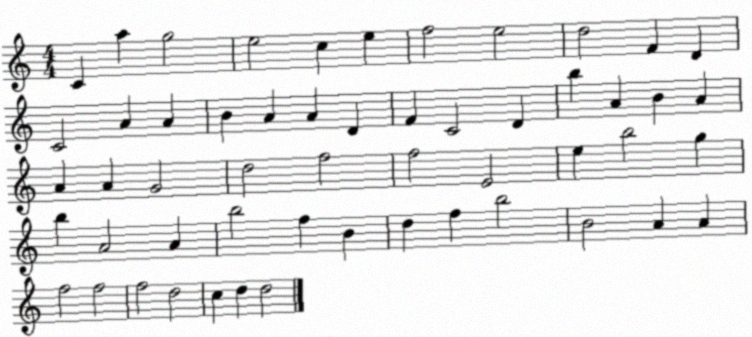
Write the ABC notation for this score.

X:1
T:
M:4/4
L:1/8
K:C
C2 a2 g4 | e4 c2 e2 | f4 e4 | d4 F2 D2 |
C4 A2 A2 | B2 A2 A2 D2 | F2 C4 D2 | b2 A2 B2 A2 |
A2 A2 G4 | d4 f4 | f4 E4 | e2 b4 g2 |
b2 A4 A2 | b4 f2 B2 | d2 f2 b4 | B4 A2 A2 |
f4 f4 | f4 d4 | c2 d2 d4 |]